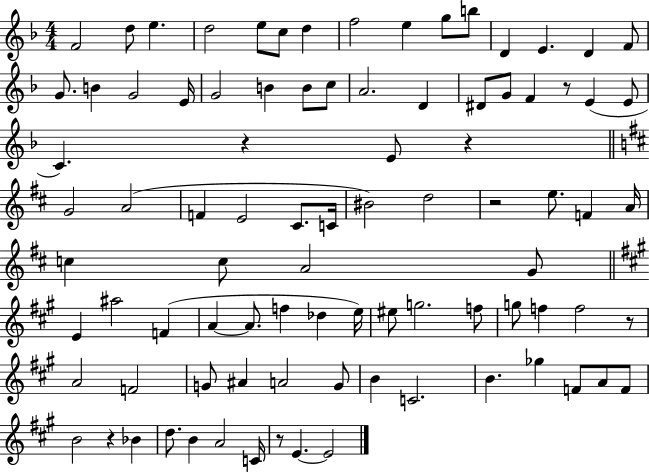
X:1
T:
M:4/4
L:1/8
K:F
F4 d e3 | d4 e c d2 | f4 e2 g =b | D2 E3 D2 F |
G3/2 =B2 G4 E/2 | G4 =B2 =B c | A6 D2 | ^D G F2 z (E2 E |
C3) z2 E z2 ||
K:D
G4 (A4 | =F2 E4 C3/2 =C/2 | ^B4) d4 | z4 e3/2 =F2 A/2 |
=c2 =c A4 G ||
K:A
E2 ^a4 (=F2 | A2- A3/2 =f2 _d2 e/2) | ^e =g6 =f | =g =f2 =f4 z |
A4 =F4 | =G ^A2 =A4 =G | B2 =C6 | B3 _g2 =F A =F |
B4 z2 _B2 | d3/2 B2 A4 =C/2 | z E3- E4 |]